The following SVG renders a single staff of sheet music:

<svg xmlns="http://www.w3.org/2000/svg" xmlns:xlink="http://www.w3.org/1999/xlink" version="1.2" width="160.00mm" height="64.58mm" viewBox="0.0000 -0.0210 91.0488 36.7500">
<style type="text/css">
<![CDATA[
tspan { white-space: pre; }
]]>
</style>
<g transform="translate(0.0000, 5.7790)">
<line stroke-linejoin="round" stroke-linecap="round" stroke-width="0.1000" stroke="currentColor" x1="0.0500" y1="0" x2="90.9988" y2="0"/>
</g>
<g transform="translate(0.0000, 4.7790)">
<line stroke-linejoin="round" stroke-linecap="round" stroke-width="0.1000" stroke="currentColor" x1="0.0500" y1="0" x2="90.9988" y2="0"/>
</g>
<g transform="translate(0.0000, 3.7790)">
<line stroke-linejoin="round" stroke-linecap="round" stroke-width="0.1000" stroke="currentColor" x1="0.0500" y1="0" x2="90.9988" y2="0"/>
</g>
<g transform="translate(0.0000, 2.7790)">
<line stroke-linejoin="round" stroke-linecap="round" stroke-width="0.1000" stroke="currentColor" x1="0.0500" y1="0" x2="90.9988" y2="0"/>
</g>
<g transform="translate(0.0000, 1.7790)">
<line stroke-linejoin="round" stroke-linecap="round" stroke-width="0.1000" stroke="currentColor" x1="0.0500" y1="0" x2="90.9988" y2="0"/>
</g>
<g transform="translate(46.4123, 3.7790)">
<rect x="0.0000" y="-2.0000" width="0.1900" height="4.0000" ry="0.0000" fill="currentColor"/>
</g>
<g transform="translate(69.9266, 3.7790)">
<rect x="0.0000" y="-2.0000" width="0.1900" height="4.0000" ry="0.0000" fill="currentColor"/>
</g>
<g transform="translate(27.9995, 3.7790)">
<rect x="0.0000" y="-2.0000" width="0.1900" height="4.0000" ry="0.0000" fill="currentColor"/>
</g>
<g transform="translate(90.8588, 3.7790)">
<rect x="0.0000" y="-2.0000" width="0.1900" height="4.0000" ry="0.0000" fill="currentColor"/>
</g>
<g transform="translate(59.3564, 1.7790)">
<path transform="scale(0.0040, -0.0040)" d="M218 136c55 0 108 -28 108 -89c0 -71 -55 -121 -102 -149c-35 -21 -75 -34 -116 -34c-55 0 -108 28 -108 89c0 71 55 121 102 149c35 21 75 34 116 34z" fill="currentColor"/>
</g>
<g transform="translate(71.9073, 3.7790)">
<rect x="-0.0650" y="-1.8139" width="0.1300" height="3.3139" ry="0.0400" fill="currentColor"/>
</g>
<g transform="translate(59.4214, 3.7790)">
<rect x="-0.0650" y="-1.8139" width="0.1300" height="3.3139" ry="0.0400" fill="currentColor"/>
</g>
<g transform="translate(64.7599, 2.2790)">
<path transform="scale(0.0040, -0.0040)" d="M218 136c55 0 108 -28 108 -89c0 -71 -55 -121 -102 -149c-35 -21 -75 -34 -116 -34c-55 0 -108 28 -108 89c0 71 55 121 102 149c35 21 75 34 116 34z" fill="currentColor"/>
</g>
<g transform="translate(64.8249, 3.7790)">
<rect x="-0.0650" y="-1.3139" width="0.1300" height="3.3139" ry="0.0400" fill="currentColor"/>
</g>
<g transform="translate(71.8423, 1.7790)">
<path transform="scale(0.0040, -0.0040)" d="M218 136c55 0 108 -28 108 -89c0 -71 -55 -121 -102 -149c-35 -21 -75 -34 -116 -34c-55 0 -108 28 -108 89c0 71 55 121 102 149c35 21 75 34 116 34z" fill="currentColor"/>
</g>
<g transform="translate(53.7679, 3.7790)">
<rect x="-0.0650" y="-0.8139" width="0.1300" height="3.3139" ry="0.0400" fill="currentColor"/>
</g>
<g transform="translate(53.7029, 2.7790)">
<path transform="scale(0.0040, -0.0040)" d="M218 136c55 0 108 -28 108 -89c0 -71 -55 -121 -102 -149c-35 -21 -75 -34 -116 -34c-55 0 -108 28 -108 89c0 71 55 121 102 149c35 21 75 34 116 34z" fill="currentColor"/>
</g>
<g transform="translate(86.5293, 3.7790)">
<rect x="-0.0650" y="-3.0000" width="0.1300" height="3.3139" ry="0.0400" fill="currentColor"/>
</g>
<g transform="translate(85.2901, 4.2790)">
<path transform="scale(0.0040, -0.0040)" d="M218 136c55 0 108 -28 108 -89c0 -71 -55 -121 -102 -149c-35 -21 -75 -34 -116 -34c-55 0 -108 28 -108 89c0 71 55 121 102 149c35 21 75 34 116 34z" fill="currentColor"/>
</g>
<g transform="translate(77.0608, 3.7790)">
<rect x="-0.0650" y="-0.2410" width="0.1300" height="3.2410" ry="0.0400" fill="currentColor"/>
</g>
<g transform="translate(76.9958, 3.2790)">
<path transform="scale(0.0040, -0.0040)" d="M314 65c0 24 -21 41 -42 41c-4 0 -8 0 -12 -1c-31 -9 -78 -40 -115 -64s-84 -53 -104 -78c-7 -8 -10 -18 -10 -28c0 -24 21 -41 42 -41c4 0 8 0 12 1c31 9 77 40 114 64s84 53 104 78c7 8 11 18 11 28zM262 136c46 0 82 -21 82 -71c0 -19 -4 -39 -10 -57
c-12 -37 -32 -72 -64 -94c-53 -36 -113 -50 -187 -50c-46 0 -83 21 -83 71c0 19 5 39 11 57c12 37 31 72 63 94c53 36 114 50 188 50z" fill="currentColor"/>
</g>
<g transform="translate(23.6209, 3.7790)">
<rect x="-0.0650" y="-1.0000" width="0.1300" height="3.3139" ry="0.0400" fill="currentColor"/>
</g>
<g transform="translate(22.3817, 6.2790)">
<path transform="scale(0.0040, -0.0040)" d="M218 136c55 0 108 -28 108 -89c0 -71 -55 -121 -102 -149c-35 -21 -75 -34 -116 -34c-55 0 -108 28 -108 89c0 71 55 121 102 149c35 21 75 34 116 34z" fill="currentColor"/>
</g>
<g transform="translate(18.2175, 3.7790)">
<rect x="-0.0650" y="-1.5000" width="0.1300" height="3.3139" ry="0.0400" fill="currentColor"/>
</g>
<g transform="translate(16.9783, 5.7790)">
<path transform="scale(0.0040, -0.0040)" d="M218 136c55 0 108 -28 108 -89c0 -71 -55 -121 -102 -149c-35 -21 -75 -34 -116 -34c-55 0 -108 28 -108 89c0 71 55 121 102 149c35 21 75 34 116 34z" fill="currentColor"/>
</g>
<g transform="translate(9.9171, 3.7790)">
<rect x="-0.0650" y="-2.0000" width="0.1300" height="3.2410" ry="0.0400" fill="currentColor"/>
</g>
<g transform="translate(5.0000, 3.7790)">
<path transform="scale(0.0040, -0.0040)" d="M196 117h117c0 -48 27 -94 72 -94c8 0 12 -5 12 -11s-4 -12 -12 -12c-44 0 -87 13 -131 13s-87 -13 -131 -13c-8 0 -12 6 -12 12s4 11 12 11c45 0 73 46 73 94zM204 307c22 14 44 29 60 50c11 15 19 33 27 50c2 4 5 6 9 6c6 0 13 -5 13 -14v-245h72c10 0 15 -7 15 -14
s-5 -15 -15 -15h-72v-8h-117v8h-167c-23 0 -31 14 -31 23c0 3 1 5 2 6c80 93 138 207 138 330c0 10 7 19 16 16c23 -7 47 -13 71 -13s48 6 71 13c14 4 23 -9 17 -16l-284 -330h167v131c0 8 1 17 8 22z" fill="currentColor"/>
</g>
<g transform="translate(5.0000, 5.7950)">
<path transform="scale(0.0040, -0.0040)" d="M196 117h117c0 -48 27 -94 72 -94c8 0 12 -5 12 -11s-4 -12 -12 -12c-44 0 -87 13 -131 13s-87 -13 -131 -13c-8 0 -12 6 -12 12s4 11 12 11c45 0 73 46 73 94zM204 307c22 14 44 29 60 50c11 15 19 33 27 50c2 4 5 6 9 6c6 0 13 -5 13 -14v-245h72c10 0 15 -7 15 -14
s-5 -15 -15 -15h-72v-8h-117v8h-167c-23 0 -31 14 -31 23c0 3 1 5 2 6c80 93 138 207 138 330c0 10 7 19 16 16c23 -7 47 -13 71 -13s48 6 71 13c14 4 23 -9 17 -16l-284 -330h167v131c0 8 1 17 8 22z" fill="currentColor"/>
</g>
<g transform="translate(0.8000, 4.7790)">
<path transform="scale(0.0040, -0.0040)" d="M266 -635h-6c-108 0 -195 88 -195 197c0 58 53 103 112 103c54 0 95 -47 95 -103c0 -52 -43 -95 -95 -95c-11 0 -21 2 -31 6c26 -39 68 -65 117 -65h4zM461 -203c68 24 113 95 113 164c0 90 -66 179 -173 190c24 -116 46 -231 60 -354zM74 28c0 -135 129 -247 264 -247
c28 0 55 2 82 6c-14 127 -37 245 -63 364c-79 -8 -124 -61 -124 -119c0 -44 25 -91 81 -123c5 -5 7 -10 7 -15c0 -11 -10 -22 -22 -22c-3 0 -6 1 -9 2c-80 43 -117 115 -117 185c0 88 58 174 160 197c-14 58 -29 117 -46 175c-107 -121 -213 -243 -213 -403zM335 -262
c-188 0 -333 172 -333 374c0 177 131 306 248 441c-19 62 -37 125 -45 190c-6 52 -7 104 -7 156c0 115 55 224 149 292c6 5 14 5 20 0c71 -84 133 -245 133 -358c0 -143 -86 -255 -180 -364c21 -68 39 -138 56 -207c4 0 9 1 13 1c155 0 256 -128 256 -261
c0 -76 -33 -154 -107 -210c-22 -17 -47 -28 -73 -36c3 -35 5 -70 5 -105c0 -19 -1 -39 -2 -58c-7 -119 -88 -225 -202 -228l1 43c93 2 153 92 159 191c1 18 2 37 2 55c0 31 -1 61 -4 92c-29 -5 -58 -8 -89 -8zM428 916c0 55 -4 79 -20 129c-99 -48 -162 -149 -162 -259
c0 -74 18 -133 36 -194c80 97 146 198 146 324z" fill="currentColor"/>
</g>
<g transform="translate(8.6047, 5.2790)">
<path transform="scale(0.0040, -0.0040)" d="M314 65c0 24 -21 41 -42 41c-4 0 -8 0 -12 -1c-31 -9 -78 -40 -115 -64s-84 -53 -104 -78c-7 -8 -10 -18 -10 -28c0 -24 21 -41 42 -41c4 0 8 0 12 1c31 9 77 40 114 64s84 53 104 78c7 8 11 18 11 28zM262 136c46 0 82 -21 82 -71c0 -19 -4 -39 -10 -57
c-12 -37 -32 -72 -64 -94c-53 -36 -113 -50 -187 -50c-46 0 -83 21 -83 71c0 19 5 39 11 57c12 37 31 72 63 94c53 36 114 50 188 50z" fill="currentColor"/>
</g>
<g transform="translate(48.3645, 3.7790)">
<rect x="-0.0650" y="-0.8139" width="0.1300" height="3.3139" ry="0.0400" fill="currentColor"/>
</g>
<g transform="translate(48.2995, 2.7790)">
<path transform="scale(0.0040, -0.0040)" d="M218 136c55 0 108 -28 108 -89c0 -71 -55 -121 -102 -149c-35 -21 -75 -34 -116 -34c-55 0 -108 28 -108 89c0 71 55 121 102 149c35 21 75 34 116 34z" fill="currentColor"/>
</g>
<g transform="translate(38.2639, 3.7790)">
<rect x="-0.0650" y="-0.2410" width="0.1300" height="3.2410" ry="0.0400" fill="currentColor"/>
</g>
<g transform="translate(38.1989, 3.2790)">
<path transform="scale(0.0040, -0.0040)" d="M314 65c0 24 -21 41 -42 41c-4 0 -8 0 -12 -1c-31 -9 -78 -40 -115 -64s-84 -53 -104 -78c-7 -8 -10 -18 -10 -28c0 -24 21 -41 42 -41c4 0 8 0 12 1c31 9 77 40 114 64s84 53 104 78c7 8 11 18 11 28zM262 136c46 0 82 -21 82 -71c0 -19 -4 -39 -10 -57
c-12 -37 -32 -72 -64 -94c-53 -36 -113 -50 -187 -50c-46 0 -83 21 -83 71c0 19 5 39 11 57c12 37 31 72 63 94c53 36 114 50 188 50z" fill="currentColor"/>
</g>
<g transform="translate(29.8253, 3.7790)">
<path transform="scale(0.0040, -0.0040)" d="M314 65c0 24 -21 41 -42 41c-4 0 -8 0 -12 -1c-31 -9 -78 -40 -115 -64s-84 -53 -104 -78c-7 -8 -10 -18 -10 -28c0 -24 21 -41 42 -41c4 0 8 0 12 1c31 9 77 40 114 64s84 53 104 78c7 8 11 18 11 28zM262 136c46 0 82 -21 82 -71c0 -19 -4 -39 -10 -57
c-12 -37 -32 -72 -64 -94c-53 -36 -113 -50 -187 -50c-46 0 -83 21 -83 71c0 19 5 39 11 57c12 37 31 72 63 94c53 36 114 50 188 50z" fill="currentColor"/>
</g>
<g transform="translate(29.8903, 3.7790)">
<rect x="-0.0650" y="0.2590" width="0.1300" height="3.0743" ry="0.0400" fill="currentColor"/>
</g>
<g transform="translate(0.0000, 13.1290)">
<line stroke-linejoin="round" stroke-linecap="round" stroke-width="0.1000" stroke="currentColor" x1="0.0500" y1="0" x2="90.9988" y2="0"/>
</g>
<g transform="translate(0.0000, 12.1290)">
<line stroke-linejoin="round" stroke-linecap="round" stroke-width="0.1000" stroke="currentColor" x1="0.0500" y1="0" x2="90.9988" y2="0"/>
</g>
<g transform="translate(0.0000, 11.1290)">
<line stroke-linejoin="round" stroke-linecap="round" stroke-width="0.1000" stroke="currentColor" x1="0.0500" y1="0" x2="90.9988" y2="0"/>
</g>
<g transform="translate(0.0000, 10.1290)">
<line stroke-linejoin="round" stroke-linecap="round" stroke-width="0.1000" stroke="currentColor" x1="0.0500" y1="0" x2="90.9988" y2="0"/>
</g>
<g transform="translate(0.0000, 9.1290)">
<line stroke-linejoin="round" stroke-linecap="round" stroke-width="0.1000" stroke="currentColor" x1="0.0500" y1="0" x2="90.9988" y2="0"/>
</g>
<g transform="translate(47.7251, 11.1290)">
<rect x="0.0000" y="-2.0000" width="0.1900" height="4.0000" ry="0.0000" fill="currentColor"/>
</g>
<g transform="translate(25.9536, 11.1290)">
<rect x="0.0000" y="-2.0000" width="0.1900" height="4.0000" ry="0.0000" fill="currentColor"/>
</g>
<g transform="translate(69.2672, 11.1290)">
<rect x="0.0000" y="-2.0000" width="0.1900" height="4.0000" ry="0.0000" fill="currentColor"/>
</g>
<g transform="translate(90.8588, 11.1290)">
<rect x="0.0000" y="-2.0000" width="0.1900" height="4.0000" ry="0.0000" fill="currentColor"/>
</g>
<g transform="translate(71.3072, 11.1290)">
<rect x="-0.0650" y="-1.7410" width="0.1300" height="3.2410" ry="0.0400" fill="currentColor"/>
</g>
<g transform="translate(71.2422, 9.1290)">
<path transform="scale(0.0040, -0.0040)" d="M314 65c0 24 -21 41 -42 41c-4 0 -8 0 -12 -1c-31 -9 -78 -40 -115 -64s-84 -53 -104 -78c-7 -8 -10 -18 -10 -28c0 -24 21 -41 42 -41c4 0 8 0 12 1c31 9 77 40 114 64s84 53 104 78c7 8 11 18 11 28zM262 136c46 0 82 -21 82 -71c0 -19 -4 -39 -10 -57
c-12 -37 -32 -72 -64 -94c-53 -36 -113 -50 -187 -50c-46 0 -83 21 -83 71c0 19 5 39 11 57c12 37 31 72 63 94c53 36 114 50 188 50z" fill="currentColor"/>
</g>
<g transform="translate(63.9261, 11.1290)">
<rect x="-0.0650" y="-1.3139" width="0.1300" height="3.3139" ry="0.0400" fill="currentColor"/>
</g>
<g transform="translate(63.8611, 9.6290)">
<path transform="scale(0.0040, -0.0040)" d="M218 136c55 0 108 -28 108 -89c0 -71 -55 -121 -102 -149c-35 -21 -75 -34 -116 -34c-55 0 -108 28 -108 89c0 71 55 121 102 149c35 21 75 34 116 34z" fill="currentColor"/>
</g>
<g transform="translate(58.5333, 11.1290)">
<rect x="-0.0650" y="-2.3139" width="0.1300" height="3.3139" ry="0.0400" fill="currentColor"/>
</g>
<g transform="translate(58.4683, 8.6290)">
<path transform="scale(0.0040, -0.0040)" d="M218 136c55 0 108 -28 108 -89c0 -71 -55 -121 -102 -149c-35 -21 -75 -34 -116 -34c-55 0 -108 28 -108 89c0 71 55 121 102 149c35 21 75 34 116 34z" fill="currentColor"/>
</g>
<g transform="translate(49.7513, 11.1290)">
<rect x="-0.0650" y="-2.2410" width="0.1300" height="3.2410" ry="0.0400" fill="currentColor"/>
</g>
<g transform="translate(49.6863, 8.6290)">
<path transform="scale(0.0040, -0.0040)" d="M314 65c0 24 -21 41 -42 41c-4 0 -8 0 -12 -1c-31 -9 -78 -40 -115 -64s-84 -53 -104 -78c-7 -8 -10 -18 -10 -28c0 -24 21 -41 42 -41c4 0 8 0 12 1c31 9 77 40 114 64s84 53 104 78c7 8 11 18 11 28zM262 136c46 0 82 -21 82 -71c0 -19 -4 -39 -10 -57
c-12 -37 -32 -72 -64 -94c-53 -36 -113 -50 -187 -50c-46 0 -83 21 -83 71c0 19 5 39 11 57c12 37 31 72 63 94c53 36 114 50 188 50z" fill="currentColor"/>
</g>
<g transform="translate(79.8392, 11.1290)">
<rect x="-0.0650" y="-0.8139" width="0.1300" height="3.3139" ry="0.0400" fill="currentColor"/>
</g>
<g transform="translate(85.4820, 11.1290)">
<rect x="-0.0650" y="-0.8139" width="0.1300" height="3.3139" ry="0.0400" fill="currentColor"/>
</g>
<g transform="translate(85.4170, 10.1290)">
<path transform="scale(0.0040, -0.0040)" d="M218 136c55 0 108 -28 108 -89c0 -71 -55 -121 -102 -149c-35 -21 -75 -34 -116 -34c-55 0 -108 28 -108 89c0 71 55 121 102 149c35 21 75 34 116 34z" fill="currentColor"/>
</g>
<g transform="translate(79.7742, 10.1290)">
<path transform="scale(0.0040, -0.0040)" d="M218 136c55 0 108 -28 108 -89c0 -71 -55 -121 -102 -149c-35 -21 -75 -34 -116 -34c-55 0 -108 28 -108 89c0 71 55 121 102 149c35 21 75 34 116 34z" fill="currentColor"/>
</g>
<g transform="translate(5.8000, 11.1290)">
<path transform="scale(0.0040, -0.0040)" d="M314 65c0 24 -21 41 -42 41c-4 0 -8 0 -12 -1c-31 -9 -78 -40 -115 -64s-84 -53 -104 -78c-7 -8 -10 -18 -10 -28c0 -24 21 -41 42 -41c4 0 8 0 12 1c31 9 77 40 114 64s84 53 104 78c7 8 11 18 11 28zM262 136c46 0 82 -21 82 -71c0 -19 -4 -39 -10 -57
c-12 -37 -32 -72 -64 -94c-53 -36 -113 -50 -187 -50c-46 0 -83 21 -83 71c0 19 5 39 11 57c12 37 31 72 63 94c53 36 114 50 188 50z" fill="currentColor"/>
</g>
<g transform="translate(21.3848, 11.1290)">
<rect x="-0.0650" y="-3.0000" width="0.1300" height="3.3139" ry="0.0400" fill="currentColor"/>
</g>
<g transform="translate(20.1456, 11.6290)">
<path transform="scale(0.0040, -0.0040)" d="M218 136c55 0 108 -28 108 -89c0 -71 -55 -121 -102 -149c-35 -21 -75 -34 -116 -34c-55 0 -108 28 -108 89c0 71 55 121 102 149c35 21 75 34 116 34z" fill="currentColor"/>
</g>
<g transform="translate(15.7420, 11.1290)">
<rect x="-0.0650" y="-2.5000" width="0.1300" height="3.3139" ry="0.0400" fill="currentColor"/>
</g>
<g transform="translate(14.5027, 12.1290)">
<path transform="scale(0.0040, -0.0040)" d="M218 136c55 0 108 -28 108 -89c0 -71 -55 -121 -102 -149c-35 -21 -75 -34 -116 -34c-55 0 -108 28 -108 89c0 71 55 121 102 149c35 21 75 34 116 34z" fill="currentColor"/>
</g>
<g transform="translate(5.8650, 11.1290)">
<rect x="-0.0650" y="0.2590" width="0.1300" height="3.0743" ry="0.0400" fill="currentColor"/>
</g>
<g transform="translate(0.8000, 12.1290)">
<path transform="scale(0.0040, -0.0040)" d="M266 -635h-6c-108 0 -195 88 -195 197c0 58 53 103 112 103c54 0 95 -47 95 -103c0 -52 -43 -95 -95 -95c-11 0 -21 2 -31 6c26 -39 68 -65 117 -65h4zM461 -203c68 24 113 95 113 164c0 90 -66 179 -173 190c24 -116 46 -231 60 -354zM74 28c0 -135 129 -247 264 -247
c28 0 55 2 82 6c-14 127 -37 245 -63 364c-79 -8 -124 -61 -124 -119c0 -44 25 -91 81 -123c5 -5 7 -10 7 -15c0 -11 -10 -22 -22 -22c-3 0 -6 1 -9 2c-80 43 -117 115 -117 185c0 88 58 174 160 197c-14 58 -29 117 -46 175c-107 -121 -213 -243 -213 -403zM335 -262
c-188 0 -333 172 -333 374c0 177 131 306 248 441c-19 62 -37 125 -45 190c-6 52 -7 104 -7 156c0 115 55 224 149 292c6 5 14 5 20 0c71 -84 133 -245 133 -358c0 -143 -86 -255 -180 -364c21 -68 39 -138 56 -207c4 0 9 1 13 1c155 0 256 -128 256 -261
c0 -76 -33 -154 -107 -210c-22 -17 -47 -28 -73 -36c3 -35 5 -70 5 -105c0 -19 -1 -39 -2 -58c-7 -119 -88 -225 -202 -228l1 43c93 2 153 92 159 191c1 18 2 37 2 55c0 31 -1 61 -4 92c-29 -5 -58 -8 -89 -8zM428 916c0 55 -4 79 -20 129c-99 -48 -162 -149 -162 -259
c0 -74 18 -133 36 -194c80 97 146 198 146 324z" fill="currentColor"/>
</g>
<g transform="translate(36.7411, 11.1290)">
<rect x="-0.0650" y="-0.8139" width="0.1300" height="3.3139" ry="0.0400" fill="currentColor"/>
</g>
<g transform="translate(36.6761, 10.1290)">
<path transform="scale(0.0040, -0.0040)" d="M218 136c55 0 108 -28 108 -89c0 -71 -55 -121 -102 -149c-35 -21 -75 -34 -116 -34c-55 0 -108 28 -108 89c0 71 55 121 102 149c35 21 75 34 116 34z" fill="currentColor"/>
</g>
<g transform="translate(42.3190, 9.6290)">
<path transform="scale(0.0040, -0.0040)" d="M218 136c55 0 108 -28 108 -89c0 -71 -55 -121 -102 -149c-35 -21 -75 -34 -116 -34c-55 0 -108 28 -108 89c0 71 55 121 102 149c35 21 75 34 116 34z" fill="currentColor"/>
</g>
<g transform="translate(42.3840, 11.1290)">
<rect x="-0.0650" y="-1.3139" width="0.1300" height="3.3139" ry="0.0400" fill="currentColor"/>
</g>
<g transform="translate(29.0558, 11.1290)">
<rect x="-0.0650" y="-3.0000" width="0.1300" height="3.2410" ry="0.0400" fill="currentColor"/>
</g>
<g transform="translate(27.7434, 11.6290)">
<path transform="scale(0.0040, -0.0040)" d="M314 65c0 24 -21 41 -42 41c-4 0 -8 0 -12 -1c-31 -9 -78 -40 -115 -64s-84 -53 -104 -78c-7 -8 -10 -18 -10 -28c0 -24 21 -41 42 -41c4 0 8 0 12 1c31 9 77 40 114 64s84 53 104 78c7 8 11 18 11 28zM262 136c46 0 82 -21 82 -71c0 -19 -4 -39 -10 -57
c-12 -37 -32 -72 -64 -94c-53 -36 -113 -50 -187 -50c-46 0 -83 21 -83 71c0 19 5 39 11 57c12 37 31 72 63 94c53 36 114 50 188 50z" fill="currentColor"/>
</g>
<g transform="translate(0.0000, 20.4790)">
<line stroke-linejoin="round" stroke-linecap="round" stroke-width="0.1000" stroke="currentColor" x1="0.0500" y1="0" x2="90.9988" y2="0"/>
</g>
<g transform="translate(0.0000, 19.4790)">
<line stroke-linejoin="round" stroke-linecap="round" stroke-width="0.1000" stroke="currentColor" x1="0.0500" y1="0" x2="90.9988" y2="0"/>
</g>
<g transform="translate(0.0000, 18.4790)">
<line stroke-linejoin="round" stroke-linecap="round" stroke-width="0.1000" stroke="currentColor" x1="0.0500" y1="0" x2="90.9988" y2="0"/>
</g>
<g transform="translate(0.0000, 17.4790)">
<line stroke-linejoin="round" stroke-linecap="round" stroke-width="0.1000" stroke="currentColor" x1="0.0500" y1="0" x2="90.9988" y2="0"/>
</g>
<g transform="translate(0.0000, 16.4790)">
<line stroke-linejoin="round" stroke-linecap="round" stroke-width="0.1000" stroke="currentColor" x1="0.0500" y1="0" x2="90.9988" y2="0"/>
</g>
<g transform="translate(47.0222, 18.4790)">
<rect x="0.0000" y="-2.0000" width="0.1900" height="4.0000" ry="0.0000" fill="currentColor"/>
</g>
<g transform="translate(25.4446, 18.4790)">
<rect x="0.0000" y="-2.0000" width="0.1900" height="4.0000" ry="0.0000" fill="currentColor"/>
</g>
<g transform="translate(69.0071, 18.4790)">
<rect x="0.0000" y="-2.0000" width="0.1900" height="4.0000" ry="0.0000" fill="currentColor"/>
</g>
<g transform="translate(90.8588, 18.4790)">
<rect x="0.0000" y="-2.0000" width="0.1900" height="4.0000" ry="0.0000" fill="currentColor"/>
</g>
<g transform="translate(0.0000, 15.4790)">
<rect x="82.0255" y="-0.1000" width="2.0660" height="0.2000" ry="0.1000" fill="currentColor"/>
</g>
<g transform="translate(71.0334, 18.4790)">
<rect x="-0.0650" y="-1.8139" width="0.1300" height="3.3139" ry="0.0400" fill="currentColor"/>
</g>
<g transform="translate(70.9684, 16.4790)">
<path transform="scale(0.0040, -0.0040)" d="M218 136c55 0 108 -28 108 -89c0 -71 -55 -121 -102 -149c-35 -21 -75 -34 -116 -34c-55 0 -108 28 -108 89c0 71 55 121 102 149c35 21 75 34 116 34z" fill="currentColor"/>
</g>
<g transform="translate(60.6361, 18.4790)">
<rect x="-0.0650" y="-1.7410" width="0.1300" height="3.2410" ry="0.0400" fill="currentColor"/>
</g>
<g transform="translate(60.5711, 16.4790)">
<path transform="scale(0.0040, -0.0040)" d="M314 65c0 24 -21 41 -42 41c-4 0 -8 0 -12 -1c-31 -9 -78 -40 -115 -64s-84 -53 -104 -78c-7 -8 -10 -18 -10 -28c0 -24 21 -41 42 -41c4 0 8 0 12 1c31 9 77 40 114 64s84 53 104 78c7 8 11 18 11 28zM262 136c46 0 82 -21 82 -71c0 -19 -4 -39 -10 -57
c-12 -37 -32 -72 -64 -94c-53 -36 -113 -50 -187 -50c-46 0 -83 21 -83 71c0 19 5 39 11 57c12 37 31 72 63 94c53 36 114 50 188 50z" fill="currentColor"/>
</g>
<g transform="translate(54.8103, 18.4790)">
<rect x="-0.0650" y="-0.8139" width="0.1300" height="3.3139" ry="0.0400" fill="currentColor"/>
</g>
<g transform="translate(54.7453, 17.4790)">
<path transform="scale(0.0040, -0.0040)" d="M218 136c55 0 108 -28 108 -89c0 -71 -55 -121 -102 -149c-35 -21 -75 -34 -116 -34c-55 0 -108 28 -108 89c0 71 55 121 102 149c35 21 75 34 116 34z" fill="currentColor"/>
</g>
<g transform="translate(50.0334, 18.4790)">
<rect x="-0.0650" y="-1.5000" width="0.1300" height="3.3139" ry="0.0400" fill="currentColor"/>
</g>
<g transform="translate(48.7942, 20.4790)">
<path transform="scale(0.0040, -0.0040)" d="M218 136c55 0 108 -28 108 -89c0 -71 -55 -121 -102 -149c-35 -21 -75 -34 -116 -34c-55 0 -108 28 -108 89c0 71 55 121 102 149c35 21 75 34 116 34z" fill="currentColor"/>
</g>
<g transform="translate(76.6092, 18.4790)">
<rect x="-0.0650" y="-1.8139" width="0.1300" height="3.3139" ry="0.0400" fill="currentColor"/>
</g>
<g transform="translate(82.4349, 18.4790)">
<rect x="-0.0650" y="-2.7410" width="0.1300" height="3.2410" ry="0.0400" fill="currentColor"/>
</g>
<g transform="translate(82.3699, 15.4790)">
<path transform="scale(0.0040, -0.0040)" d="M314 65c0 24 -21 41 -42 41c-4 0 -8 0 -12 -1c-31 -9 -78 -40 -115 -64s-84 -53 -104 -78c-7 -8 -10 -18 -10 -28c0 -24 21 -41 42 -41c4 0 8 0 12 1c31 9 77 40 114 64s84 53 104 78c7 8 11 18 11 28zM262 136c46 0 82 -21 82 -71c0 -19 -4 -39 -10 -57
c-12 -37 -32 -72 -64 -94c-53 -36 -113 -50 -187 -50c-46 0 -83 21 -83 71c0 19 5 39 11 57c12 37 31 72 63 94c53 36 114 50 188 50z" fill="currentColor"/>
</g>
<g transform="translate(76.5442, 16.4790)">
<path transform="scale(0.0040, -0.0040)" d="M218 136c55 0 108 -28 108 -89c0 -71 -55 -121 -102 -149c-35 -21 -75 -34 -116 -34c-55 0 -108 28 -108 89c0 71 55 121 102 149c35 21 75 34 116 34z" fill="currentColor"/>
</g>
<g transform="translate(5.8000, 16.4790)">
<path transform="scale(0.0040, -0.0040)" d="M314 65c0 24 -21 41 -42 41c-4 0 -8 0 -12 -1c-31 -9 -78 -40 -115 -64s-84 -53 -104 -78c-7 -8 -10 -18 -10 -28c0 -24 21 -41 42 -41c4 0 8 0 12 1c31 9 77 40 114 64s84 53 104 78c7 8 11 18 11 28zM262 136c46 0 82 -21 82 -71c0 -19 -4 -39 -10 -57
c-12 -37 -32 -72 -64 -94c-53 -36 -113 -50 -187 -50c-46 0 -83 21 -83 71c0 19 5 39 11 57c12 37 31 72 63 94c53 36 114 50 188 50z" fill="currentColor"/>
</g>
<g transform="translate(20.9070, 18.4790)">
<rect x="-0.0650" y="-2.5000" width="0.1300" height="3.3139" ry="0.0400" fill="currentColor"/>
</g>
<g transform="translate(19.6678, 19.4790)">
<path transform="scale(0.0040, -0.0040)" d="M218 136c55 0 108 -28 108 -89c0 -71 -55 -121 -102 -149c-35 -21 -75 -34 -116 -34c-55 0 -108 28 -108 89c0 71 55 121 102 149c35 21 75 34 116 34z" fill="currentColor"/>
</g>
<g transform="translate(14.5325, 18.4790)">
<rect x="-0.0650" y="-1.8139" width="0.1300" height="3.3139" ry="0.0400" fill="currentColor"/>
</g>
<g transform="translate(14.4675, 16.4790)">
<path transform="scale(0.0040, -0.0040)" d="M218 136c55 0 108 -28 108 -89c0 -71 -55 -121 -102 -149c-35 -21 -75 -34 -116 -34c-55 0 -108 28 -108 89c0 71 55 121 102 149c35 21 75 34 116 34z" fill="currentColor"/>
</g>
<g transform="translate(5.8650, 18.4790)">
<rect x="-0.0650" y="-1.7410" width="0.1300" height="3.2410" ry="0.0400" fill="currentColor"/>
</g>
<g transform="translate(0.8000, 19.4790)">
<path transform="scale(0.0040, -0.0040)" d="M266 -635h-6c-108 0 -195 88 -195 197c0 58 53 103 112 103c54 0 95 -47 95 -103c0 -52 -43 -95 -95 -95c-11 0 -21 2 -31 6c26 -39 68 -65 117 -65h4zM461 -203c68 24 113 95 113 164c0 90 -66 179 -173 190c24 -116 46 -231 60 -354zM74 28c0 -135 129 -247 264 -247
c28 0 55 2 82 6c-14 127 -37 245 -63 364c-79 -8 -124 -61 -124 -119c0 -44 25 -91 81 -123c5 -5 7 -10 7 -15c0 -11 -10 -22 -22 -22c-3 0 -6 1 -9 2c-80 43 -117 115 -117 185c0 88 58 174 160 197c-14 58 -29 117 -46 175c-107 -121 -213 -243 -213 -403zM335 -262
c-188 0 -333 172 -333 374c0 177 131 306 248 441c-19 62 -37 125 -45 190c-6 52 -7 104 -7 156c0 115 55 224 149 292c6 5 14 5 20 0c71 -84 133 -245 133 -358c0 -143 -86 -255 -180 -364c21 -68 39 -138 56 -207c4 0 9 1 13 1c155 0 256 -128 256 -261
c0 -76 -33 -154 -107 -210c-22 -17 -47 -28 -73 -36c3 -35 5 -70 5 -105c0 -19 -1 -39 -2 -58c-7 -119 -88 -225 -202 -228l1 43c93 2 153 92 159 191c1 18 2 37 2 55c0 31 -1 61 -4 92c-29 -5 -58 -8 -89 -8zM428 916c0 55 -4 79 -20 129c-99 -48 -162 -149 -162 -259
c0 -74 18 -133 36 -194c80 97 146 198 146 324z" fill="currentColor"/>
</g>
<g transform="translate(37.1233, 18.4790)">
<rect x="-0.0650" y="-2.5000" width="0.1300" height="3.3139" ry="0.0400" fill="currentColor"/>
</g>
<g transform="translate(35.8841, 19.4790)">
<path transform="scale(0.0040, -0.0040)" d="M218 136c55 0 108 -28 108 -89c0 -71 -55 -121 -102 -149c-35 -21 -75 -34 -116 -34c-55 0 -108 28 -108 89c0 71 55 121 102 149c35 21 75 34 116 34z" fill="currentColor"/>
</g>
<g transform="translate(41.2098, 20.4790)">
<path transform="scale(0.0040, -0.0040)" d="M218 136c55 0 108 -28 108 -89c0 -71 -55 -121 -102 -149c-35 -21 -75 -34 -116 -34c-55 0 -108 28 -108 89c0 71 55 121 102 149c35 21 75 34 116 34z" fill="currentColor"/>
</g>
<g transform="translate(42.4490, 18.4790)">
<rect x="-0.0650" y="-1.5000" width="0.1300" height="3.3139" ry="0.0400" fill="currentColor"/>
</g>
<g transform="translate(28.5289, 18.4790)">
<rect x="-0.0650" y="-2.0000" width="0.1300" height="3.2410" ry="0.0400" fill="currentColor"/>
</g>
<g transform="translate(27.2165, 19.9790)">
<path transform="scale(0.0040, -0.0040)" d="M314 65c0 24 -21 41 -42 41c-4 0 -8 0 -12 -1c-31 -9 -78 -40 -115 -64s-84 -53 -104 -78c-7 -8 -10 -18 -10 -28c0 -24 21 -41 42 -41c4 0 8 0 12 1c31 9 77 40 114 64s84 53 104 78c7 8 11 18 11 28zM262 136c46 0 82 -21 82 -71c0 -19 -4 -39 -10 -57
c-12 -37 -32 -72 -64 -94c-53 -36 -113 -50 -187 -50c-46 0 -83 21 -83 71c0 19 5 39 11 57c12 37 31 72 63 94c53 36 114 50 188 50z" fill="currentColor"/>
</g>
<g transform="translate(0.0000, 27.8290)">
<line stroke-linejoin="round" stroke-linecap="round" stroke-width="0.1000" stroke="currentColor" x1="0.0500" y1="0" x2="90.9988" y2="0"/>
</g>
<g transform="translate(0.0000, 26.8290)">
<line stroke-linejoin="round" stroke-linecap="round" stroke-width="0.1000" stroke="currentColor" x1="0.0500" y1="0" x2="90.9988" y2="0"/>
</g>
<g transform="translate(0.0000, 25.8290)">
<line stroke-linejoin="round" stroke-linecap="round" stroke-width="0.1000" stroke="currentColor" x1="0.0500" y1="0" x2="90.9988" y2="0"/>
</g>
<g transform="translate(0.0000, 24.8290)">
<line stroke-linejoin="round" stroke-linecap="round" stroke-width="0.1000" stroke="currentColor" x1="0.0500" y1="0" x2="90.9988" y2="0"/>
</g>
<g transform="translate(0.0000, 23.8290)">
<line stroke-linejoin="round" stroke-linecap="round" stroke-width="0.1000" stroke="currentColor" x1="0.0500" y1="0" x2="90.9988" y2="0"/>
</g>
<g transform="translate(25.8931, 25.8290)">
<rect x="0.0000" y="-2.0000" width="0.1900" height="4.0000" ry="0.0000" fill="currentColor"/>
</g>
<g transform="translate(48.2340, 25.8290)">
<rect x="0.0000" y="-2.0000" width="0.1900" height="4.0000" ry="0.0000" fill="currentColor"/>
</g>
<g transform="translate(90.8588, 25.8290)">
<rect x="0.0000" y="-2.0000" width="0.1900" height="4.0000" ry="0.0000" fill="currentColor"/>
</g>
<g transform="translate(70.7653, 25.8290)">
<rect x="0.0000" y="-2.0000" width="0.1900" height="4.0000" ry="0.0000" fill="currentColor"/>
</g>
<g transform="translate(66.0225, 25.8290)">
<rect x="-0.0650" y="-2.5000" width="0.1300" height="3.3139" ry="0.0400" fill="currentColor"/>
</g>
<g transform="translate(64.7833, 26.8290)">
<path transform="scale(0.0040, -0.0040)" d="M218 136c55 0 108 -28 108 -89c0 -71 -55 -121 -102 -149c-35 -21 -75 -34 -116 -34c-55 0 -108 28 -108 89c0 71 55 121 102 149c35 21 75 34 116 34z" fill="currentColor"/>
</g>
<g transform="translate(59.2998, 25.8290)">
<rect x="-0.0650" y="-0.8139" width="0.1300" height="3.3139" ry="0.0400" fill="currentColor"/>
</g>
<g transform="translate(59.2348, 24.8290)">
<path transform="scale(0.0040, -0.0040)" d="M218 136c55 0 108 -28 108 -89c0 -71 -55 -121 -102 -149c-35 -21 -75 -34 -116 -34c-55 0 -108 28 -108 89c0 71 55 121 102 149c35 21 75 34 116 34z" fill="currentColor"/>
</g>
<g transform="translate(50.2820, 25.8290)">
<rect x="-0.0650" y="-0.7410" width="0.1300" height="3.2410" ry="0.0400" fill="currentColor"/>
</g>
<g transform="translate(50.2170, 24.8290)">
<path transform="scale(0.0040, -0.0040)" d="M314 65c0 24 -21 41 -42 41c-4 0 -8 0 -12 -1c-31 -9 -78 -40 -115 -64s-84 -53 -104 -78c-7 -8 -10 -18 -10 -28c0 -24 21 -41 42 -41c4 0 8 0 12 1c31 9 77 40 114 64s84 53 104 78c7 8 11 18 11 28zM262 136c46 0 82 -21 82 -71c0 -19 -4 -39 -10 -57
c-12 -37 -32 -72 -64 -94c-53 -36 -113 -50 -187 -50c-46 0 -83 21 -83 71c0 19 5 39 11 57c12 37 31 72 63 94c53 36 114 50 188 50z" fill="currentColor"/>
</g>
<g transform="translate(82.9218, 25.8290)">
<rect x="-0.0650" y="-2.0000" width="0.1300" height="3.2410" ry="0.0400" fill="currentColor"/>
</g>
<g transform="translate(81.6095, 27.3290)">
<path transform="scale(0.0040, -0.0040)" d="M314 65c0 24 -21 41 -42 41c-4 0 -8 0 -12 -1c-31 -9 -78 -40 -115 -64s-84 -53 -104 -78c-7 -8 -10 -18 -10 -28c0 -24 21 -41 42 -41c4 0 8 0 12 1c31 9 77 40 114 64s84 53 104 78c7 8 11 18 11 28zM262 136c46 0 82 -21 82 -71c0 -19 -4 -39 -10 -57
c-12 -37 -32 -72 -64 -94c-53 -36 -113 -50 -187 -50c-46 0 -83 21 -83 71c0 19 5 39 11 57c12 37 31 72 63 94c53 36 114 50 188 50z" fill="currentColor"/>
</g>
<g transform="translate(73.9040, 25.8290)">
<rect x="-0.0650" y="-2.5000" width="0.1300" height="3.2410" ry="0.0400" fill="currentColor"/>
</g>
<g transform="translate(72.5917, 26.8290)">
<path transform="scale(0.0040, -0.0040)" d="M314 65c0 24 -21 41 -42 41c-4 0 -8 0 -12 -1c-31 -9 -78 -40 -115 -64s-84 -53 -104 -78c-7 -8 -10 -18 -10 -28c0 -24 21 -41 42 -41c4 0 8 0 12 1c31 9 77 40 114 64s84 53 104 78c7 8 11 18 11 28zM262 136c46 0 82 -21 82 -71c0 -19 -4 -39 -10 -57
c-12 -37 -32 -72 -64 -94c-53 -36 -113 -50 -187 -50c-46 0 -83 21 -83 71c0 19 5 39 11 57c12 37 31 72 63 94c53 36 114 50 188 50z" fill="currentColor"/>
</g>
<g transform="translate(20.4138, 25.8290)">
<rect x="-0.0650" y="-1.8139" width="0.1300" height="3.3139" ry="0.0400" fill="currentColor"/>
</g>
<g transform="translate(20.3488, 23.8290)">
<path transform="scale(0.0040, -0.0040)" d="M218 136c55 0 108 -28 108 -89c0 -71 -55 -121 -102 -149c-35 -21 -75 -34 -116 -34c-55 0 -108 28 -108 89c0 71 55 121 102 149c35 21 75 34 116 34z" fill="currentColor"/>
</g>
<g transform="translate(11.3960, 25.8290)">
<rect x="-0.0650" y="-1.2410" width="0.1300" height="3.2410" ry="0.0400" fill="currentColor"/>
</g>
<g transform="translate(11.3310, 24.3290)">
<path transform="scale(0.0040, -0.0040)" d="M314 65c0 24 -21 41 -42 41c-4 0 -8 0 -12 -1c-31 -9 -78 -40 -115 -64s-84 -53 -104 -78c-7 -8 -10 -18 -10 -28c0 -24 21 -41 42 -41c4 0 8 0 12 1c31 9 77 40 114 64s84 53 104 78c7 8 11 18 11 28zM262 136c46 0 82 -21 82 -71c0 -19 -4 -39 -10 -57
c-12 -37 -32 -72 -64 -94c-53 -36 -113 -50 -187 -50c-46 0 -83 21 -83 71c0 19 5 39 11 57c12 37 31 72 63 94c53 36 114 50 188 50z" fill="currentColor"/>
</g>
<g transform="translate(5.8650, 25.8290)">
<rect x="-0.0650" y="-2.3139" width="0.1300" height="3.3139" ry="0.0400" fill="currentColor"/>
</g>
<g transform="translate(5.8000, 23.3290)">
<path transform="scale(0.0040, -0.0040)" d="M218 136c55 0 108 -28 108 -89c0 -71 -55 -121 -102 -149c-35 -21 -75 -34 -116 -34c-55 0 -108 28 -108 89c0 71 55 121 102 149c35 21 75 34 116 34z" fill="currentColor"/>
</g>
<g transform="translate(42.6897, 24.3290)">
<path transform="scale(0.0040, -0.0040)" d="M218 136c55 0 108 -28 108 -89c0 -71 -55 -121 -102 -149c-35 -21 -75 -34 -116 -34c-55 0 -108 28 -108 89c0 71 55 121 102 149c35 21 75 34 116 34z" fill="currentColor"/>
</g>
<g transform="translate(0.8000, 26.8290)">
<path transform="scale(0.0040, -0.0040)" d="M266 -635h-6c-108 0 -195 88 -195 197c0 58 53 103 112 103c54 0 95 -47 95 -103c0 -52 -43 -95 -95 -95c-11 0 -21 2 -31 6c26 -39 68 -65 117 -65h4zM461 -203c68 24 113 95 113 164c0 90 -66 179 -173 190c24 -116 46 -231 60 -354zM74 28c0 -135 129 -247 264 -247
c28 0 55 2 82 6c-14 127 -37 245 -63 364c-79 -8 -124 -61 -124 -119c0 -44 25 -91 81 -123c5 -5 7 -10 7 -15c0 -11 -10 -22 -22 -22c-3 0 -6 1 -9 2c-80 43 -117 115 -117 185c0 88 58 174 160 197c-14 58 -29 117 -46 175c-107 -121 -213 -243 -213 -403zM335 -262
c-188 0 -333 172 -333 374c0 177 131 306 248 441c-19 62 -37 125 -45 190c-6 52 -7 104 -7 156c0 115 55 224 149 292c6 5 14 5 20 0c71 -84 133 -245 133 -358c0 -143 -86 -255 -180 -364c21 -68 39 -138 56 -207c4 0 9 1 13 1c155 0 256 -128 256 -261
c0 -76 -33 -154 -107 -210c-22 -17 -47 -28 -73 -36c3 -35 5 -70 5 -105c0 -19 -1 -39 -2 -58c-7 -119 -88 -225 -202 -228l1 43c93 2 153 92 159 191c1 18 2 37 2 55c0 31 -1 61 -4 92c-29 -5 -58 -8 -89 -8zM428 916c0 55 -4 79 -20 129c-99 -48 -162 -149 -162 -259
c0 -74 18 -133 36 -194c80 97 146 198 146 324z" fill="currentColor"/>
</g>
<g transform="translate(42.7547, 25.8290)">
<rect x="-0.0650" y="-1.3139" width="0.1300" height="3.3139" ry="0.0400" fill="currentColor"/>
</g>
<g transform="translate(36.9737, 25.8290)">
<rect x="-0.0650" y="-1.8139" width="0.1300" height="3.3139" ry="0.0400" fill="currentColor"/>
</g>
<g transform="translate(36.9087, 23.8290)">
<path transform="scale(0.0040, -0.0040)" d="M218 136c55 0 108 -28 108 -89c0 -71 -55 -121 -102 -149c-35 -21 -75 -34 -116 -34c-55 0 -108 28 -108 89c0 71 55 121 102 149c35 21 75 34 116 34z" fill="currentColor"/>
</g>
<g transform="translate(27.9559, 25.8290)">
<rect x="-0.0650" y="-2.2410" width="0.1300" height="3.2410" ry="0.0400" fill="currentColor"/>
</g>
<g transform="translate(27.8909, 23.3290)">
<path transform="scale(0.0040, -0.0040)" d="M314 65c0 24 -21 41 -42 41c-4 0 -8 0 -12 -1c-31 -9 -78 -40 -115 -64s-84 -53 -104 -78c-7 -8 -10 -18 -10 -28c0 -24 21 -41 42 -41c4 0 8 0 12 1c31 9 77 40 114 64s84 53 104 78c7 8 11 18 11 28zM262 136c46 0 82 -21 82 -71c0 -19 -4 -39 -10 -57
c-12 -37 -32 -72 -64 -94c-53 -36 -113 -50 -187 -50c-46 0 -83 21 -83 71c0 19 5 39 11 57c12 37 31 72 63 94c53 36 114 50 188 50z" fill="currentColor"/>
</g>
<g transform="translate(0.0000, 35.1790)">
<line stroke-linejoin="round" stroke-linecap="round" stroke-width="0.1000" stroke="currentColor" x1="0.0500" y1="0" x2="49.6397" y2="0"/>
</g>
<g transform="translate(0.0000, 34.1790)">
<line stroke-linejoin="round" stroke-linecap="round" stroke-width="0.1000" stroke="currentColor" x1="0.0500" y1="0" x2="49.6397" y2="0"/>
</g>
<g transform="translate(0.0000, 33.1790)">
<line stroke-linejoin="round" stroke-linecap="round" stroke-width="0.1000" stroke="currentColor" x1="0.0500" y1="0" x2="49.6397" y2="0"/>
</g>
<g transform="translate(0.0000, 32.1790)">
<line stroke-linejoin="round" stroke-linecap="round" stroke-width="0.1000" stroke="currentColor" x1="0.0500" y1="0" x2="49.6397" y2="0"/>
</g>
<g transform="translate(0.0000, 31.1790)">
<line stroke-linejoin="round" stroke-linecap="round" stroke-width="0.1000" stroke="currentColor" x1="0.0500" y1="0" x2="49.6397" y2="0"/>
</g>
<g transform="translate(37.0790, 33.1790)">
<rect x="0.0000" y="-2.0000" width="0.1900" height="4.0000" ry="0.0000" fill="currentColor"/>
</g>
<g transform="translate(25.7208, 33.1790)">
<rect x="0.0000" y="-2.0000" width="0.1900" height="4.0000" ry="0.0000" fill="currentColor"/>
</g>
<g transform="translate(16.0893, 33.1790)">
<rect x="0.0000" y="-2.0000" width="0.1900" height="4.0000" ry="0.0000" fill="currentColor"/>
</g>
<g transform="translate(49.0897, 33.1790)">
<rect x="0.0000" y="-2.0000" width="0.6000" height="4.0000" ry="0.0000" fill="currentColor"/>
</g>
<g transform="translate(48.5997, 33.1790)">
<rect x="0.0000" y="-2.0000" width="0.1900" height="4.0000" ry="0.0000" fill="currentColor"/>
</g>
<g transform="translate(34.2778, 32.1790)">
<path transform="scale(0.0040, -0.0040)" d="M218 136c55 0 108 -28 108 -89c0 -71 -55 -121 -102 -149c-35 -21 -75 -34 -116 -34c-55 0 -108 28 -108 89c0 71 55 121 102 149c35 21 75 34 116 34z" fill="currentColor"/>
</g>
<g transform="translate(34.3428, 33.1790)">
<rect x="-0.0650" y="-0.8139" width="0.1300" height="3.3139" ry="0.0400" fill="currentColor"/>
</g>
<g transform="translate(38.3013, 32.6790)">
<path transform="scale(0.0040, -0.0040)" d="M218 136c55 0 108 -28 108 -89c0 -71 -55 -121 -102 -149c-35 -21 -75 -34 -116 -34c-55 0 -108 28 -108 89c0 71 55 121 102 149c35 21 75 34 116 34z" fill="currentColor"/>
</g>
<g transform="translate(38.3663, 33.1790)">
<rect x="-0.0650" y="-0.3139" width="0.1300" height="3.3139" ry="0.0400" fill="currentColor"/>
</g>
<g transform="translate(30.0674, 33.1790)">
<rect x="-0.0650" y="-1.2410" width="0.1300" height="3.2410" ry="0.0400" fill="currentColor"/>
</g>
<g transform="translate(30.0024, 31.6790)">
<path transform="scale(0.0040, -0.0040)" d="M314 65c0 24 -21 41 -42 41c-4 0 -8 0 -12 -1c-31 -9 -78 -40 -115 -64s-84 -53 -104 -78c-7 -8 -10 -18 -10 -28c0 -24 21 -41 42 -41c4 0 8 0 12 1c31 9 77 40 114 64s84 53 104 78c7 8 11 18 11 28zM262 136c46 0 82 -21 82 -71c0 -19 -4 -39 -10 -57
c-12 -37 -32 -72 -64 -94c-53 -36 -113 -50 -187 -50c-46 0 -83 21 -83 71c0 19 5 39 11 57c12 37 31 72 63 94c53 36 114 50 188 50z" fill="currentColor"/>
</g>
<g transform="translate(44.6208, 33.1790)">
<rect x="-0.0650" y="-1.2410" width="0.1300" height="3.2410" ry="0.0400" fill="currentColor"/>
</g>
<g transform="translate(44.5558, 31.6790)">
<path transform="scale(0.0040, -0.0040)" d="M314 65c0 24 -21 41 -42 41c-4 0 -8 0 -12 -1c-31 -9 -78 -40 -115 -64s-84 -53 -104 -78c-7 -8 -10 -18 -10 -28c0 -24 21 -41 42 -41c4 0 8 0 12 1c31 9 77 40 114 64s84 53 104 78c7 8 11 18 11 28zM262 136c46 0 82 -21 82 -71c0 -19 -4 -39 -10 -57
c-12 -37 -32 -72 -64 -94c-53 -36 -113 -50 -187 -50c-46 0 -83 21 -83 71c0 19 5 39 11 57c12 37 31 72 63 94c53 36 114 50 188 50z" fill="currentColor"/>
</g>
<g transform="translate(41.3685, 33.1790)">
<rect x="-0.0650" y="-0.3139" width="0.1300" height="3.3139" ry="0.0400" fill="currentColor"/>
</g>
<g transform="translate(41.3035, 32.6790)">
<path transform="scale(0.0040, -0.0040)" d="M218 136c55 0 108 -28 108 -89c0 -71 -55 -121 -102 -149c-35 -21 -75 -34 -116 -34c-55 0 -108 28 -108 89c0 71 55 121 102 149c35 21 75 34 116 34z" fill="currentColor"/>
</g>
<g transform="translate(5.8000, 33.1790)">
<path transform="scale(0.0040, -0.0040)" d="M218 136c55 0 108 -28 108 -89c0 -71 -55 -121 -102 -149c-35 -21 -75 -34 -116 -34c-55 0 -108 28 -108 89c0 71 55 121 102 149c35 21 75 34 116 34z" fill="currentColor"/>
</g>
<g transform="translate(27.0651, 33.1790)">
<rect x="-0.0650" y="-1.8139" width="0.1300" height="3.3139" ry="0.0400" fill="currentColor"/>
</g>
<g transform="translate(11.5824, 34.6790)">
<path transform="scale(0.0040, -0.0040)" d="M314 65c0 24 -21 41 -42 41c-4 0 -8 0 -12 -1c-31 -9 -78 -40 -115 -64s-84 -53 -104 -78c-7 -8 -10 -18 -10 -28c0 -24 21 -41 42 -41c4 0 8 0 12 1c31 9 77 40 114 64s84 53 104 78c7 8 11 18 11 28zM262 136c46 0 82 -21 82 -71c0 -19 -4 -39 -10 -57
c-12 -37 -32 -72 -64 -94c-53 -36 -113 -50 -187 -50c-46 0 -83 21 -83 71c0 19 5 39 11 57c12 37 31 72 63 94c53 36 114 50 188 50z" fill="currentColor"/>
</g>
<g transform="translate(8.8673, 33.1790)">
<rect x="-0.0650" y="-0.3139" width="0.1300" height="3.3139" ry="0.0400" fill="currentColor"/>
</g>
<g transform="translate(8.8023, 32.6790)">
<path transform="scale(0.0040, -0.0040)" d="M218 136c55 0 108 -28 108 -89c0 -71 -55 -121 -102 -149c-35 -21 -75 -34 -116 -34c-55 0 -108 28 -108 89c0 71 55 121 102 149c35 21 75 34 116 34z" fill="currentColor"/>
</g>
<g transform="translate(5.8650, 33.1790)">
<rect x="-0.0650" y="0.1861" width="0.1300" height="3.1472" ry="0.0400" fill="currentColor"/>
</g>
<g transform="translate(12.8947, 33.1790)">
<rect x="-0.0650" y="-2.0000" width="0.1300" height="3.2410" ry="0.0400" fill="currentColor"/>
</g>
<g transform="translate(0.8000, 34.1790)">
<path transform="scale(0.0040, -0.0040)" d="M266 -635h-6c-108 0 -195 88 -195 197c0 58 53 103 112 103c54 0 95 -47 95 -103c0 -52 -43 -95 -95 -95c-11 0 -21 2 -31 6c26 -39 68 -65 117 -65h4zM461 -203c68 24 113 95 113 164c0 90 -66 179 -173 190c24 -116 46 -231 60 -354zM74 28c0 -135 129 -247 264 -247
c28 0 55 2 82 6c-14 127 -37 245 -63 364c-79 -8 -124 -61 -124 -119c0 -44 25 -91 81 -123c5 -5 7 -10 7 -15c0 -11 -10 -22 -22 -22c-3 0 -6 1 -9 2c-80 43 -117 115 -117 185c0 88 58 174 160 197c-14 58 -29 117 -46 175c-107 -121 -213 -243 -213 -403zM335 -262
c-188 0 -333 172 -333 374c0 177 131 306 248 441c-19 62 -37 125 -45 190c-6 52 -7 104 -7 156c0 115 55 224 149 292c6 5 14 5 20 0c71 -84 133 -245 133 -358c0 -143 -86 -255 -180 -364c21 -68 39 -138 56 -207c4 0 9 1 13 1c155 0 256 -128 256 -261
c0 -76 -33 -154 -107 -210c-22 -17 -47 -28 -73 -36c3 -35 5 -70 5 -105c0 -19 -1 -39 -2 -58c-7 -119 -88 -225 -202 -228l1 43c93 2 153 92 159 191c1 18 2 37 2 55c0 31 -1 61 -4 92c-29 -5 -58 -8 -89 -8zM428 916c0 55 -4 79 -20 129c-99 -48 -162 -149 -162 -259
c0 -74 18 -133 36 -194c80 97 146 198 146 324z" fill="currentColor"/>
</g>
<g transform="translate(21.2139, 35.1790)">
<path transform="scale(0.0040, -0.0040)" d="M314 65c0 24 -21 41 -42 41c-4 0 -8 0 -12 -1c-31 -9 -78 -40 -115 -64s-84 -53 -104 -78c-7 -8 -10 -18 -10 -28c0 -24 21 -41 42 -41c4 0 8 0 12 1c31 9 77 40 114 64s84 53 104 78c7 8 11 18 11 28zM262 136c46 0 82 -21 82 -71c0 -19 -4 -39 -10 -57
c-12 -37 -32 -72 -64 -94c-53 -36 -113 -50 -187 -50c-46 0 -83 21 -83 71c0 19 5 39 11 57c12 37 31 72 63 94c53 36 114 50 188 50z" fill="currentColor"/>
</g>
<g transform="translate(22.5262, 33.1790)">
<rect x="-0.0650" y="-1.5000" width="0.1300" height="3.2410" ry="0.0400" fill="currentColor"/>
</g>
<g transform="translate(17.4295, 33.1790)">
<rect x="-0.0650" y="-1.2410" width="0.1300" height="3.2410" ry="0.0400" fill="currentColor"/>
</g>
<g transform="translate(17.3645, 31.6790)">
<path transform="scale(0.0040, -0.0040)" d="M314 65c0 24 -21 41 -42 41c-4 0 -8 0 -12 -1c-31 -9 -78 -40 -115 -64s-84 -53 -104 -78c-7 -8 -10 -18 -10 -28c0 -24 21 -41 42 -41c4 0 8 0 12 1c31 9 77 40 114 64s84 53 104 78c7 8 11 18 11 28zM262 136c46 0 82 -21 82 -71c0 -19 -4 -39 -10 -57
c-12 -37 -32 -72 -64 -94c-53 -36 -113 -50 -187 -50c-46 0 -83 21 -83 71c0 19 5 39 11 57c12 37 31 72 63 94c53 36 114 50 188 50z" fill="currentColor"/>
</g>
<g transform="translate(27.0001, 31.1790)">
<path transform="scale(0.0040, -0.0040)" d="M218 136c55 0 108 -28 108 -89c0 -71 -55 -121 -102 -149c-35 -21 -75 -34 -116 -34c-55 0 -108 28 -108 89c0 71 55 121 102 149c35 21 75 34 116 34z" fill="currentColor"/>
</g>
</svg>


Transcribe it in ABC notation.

X:1
T:
M:4/4
L:1/8
K:C
F4 E2 D2 | B4 c4 | d2 d2 f2 e2 | f2 c4 A2 |
B4 G2 A2 | A4 d2 e2 | g4 g2 e2 | f4 d2 d2 |
f4 f2 G2 | F4 G2 E2 | E2 d2 f4 | f2 f2 a4 |
g2 e4 f2 | g4 f2 e2 | d4 d2 G2 | G4 F4 |
B2 c2 F4 | e4 E4 | f2 e4 d2 | c2 c2 e4 |]